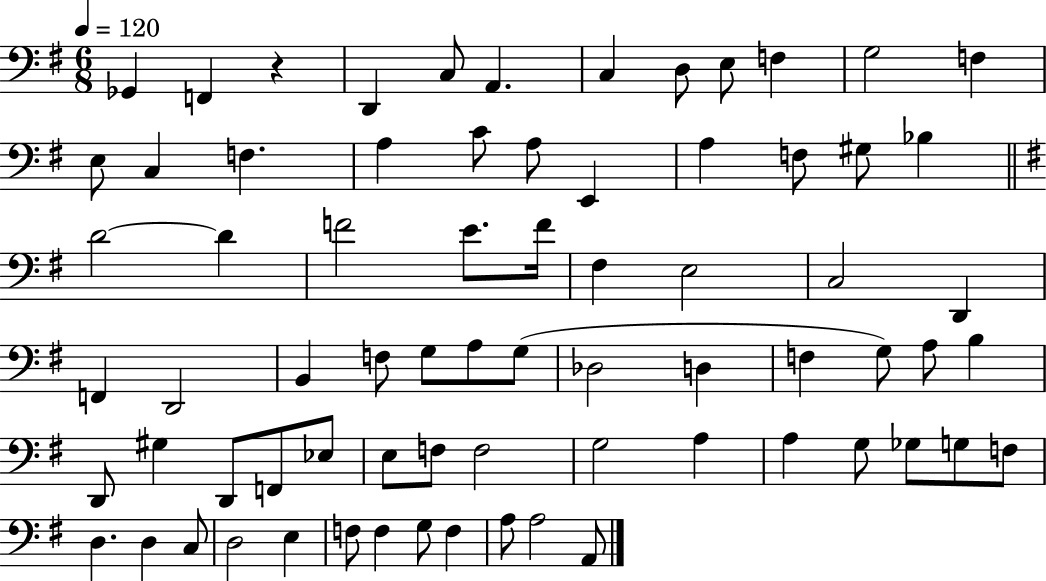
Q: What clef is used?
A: bass